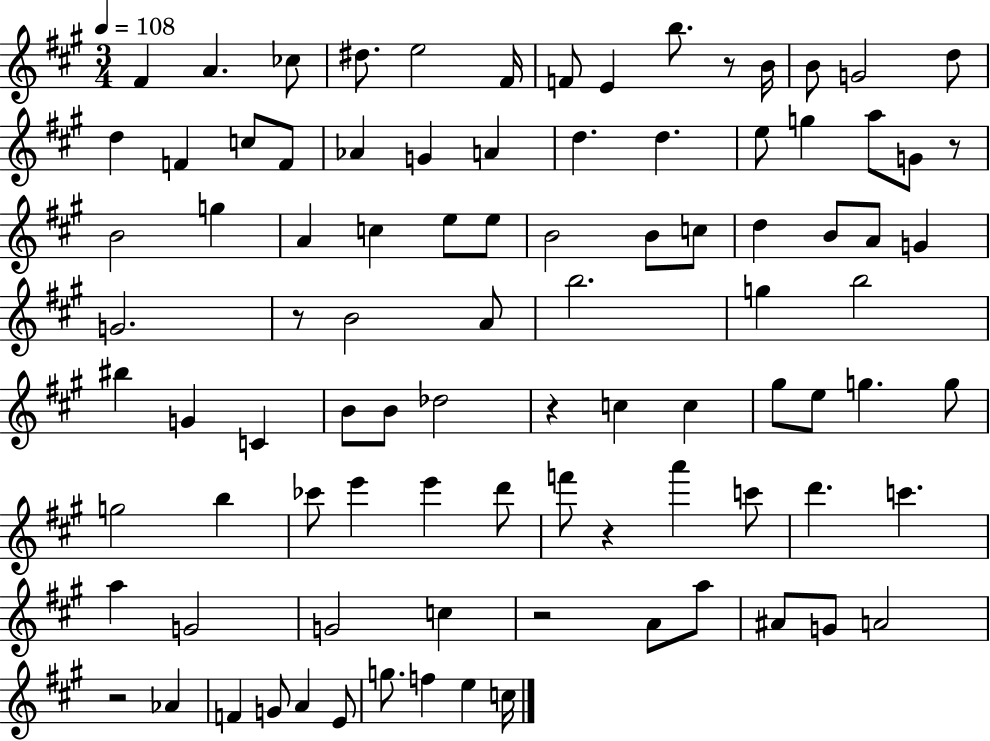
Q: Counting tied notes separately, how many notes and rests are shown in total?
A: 93